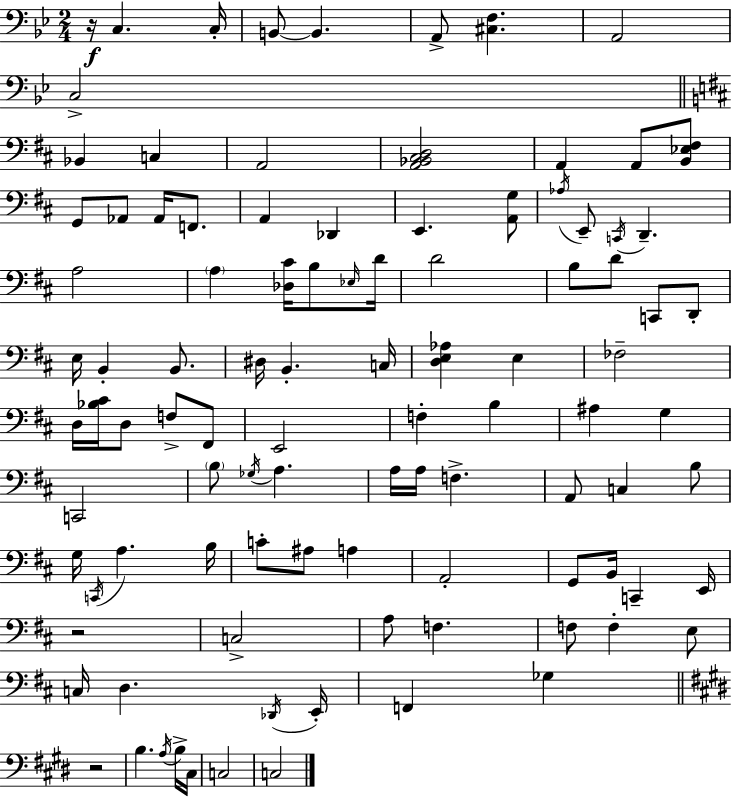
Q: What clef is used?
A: bass